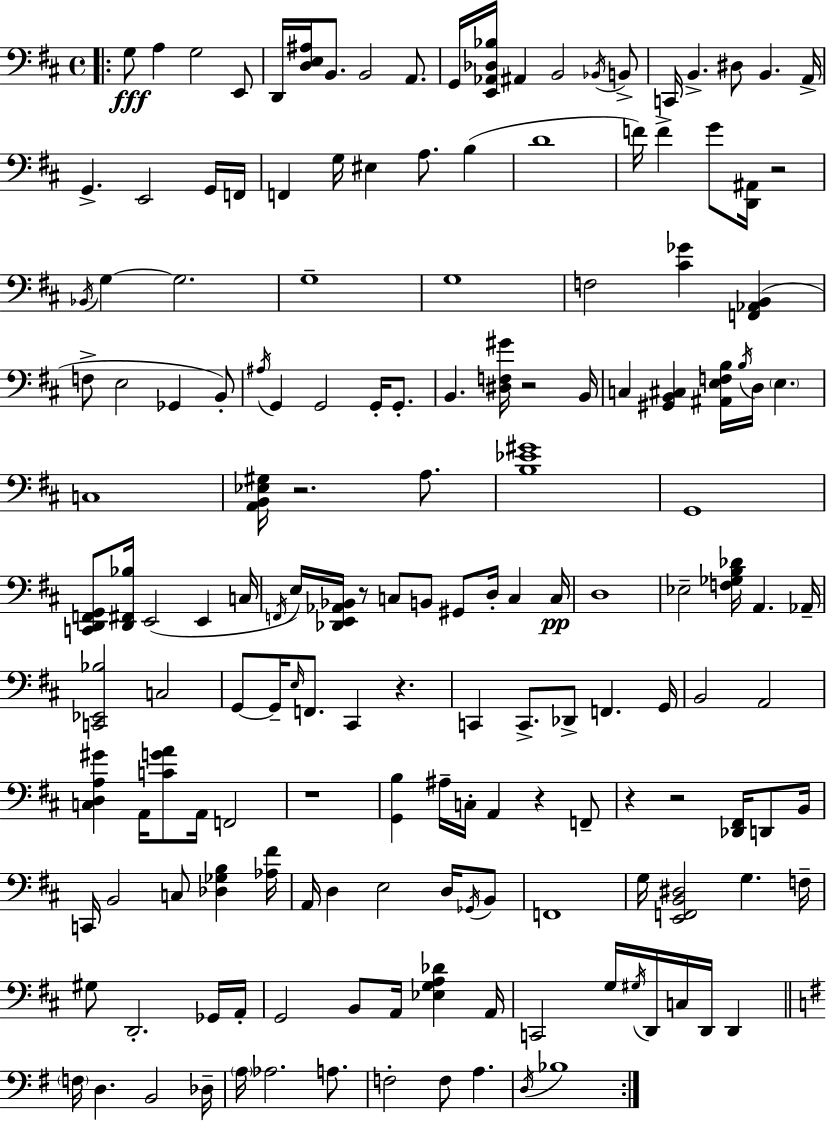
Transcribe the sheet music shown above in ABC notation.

X:1
T:
M:C
L:1/8
K:D clef=bass
|: !fff!G, A,2 G,4 E,, | D,,/2 [D,E,^A,]/2 B,,3/2 B,,4 =A,,3/2 | G,,/2 [E,,_A,,_D,_B,]/2 ^A,,2 =B,,4 {/_B,,/2} !accent!=B,, | =C,,/2 !accent!B,,3 ^D, B,,3 !accent!A,,/2 |
!accent!G,,3 E,,4 G,,/2 =F,,/2 | =F,,2 G,/2 ^E,2 A,3/2 (B,2 | D8 | =F/2) !accent!=F2 G [D,,^A,,]/2 z4 |
{/_B,,/2} G,2- G,6 | !tenuto!G,8 | G,8 | =F,4 [C_G]2 ([=F,,_A,,B,,]2 |
!accent!=F, E,4 _G,,2 .B,,) | {/^A,/2} G,,2 G,,4 .G,,/2 .G,,3/2 | B,,3 [^D,=F,^G]/2 z4 B,,/2 | =C,2 [^G,,B,,^C,]2 [^A,,E,=F,B,]/2 {/B,/2} D,/2 E,3 |
=C,8 | [A,,B,,_E,^G,]/2 z6 A,3/2 | [B,_E^G]8 | G,,8 |
[=C,,D,,=F,,G,,] [D,,^F,,_B,]/2 (E,,4 E,,2 =C,/2 | {/=F,,/2} E,/2) [_D,,E,,_A,,_B,,]/2 z =C, =B,, ^G,, .=D,/2 =C,2 !pp!=C,/2 | D,8 | !tenuto!_E,4 [=F,_G,B,_D]/2 A,,3 !tenuto!_A,,/2 |
[=C,,_E,,_B,]4 =C,4 | G,,- !tenuto!G,,/2 {E,/2} =F,,3/2 C,,2 z3 | =C,,2 !accent!=C,,3/2 !accent!_D,, =F,,3 G,,/2 | B,,4 A,,4 |
[=C,D,A,^G]2 A,,/2 [=C=GA] A,,/2 =F,,4 | z8 | [G,,B,]2 !tenuto!^A,/2 .=C,/2 =A,,2 z2 !tenuto!=F,, | z2 z4 [_D,,F,,]/2 =D,, B,,/2 |
=C,,/2 B,,4 =C, [_D,_G,B,]2 [_A,F]/2 | A,,/2 D,2 E,4 D,/2 {/_G,,/2} B,, | =F,,8 | G,/2 [E,,=F,,B,,^D,]4 G,3 !tenuto!=F,/2 |
^G, .D,,6 _G,,/2 .A,,/2 | G,,4 B,, A,,/2 [_E,G,A,_D]2 A,,/2 | =C,,4 G,/2 {/^G,/2} D,,/2 =C,/2 D,,/2 D,,2 ||
K:G clef=bass
=F,/2 D,3 B,,4 !tenuto!_D,/2 | A,/2 _A,6 =A,3/2 | .=F,4 =F, A,3 | {/D,/2} _B,8 :|